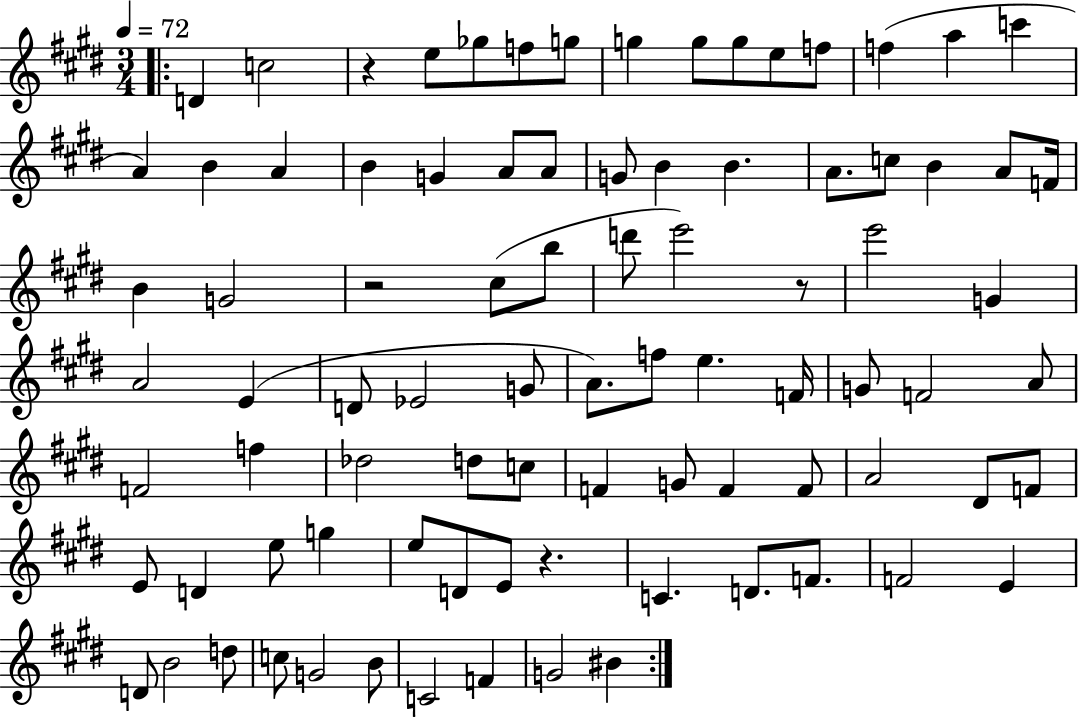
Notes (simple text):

D4/q C5/h R/q E5/e Gb5/e F5/e G5/e G5/q G5/e G5/e E5/e F5/e F5/q A5/q C6/q A4/q B4/q A4/q B4/q G4/q A4/e A4/e G4/e B4/q B4/q. A4/e. C5/e B4/q A4/e F4/s B4/q G4/h R/h C#5/e B5/e D6/e E6/h R/e E6/h G4/q A4/h E4/q D4/e Eb4/h G4/e A4/e. F5/e E5/q. F4/s G4/e F4/h A4/e F4/h F5/q Db5/h D5/e C5/e F4/q G4/e F4/q F4/e A4/h D#4/e F4/e E4/e D4/q E5/e G5/q E5/e D4/e E4/e R/q. C4/q. D4/e. F4/e. F4/h E4/q D4/e B4/h D5/e C5/e G4/h B4/e C4/h F4/q G4/h B#4/q